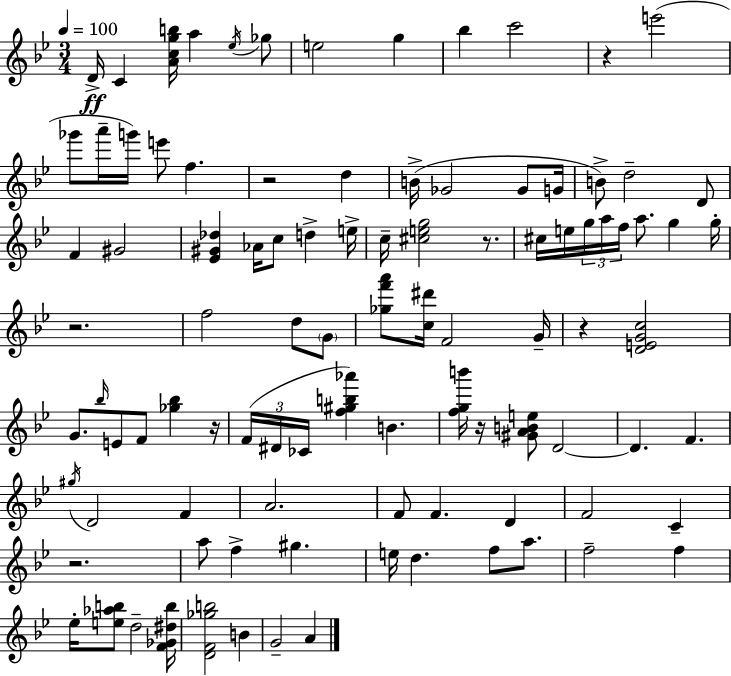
{
  \clef treble
  \numericTimeSignature
  \time 3/4
  \key bes \major
  \tempo 4 = 100
  d'16->\ff c'4 <a' c'' g'' b''>16 a''4 \acciaccatura { ees''16 } ges''8 | e''2 g''4 | bes''4 c'''2 | r4 e'''2( | \break ges'''8 a'''16-- g'''16) e'''8 f''4. | r2 d''4 | b'16->( ges'2 ges'8 g'16 | b'8->) d''2-- d'8 | \break f'4 gis'2 | <ees' gis' des''>4 aes'16 c''8 d''4-> e''16-> | c''16-- <cis'' e'' g''>2 r8. | cis''16 e''16 \tuplet 3/2 { g''16 a''16 f''16 } a''8. g''4 g''16-. | \break r2. | f''2 d''8 \parenthesize g'8 | <ges'' f''' a'''>8 <c'' dis'''>16 f'2 g'16-- | r4 <d' e' g' c''>2 | \break g'8. \grace { bes''16 } e'8 f'8 <ges'' bes''>4 r16 | \tuplet 3/2 { f'16( dis'16 ces'16 } <f'' gis'' b'' aes'''>4) b'4. | <f'' g'' b'''>16 r16 <gis' a' b' e''>8 d'2~ | d'4. f'4. | \break \acciaccatura { gis''16 } d'2 f'4 | a'2. | f'8 f'4. d'4 | f'2 c'4-- | \break r2. | a''8 f''4-> gis''4. | e''16 d''4. f''8 a''8. | f''2-- f''4 | \break ees''16-. <e'' aes'' b''>8 d''2-- <f' ges' dis'' b''>16 | <d' f' ges'' b''>2 b'4 | g'2-- a'4 | \bar "|."
}